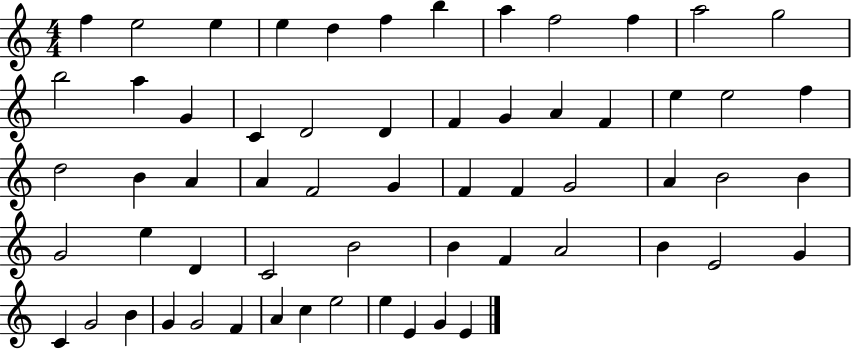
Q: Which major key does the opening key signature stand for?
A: C major